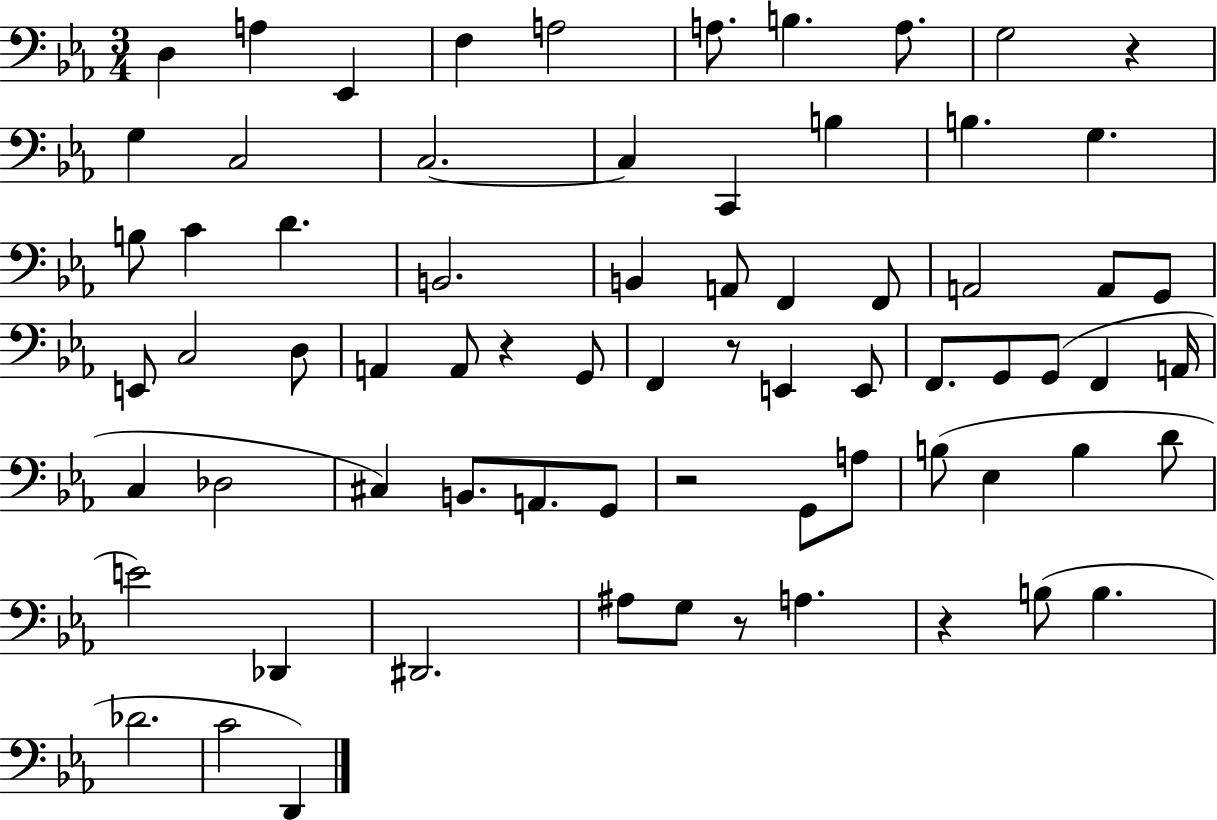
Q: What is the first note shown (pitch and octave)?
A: D3